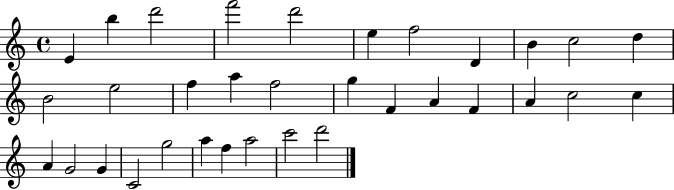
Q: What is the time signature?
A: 4/4